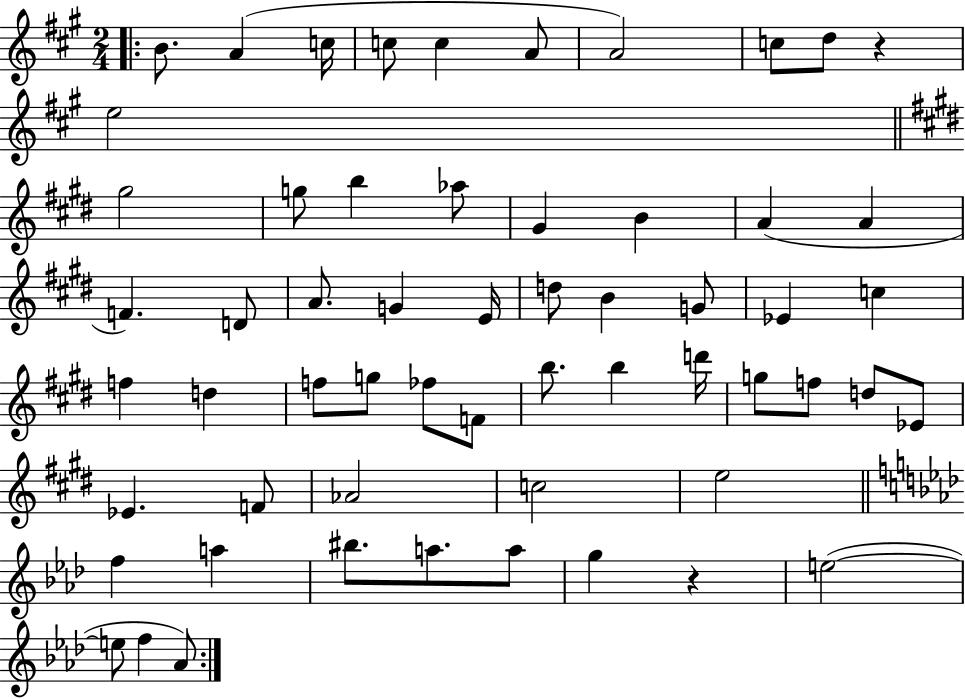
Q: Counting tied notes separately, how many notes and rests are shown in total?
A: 58